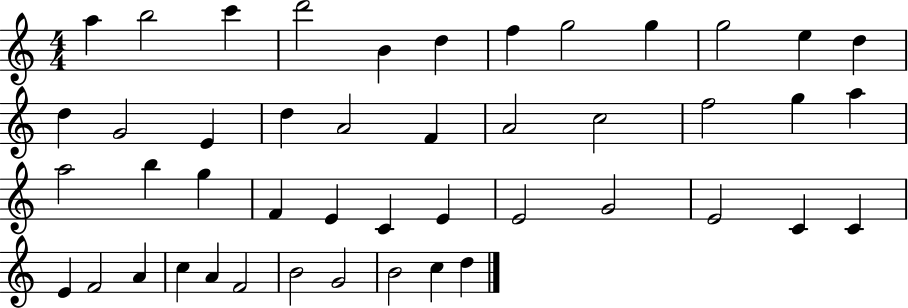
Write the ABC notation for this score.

X:1
T:
M:4/4
L:1/8
K:C
a2 b4 c'2 | d'4 B2 d2 | f2 g4 g2 | g4 e2 d2 |
d2 G4 E2 | d2 A4 F2 | A4 c4 | f4 g2 a2 |
a4 b2 g2 | F2 E2 C2 E2 | E4 G4 | E4 C2 C2 |
E2 F4 A2 | c2 A2 F4 | B4 G4 | B4 c2 d2 |]